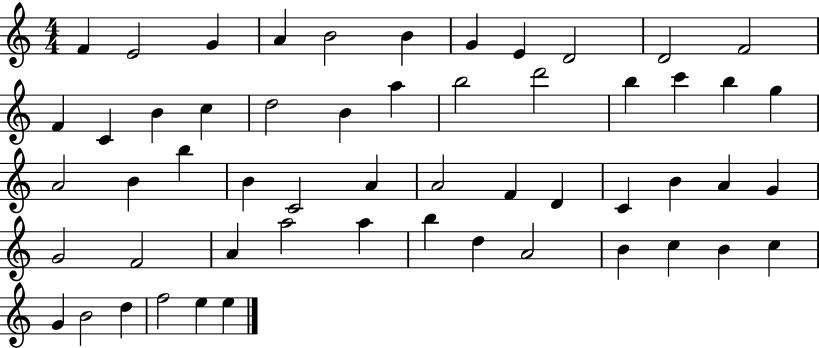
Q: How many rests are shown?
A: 0